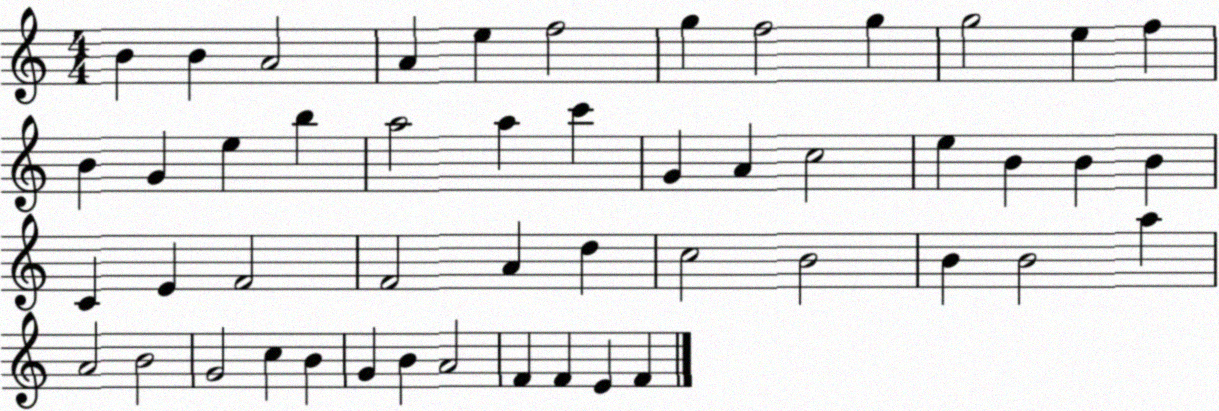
X:1
T:
M:4/4
L:1/8
K:C
B2 B2 A4 | A2 e2 f4 | g2 f4 g2 | g4 e2 f2 |
B2 G2 e2 b2 | a4 a2 c'2 | G2 A2 c4 | e2 B2 B2 B2 |
C2 E2 F4 | F4 A2 d2 | c4 B4 | B2 B4 a2 |
A4 B4 | G4 c2 B2 | G2 B2 A4 | F2 F2 E2 F2 |]